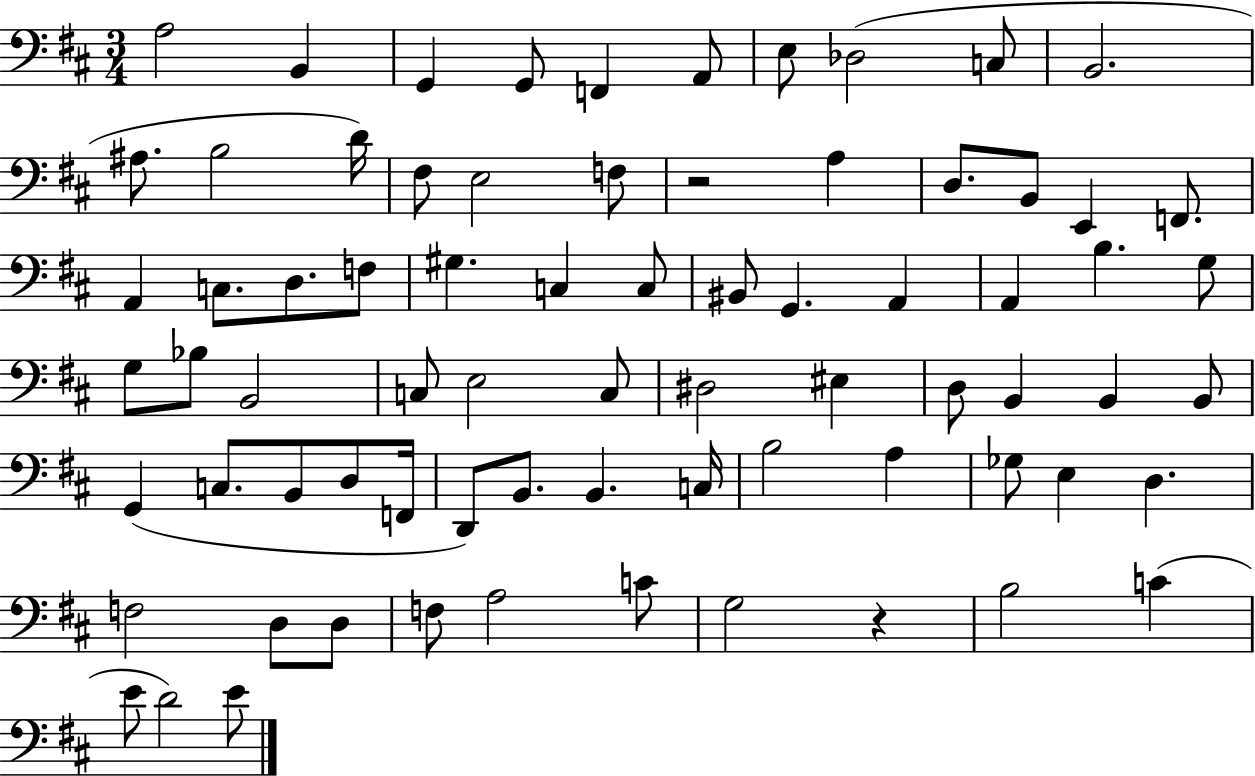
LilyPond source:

{
  \clef bass
  \numericTimeSignature
  \time 3/4
  \key d \major
  a2 b,4 | g,4 g,8 f,4 a,8 | e8 des2( c8 | b,2. | \break ais8. b2 d'16) | fis8 e2 f8 | r2 a4 | d8. b,8 e,4 f,8. | \break a,4 c8. d8. f8 | gis4. c4 c8 | bis,8 g,4. a,4 | a,4 b4. g8 | \break g8 bes8 b,2 | c8 e2 c8 | dis2 eis4 | d8 b,4 b,4 b,8 | \break g,4( c8. b,8 d8 f,16 | d,8) b,8. b,4. c16 | b2 a4 | ges8 e4 d4. | \break f2 d8 d8 | f8 a2 c'8 | g2 r4 | b2 c'4( | \break e'8 d'2) e'8 | \bar "|."
}